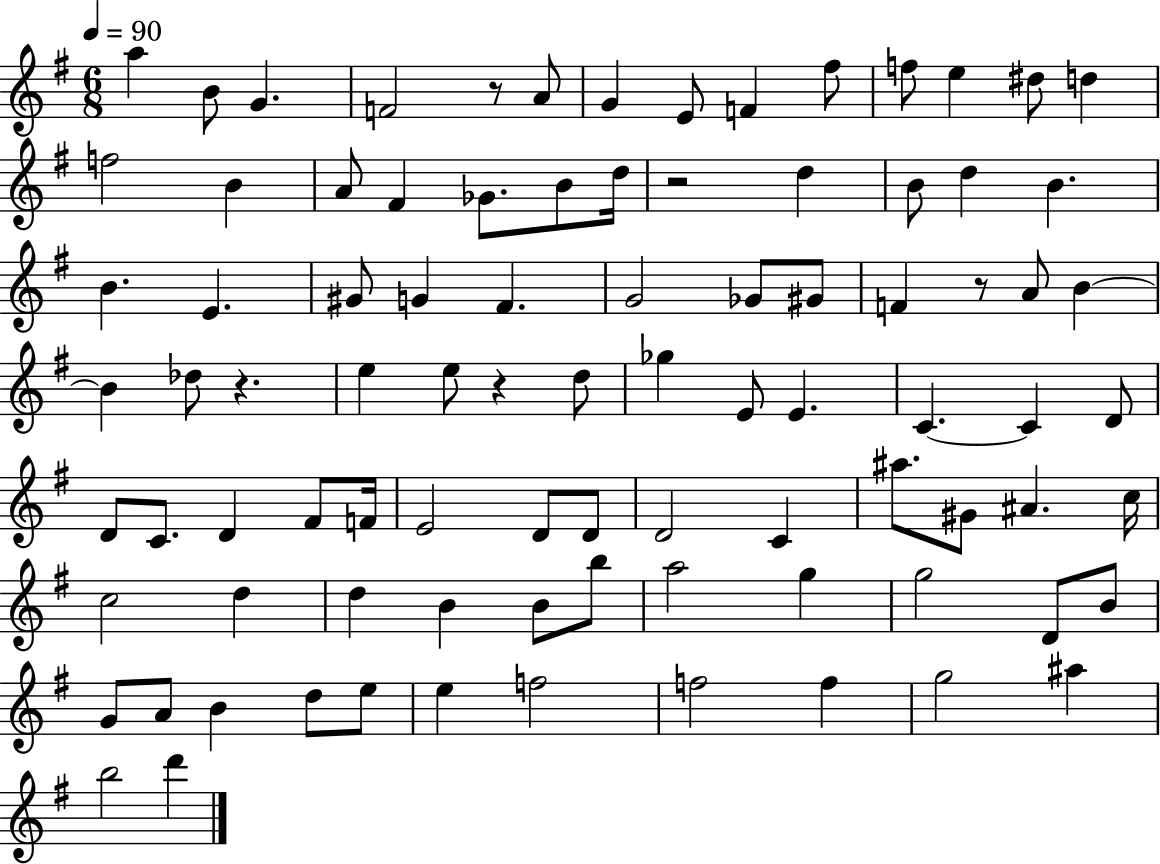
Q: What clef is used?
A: treble